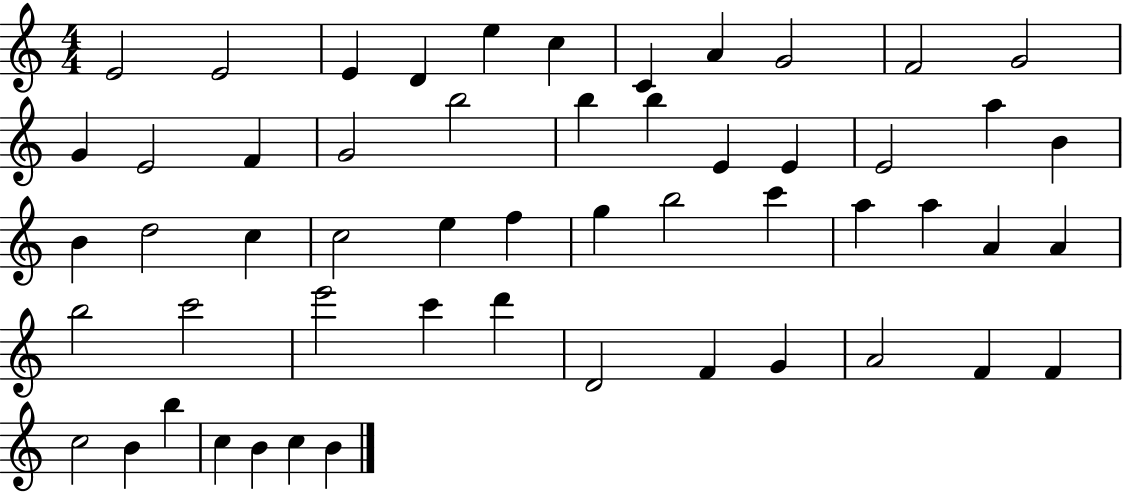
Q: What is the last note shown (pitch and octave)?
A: B4